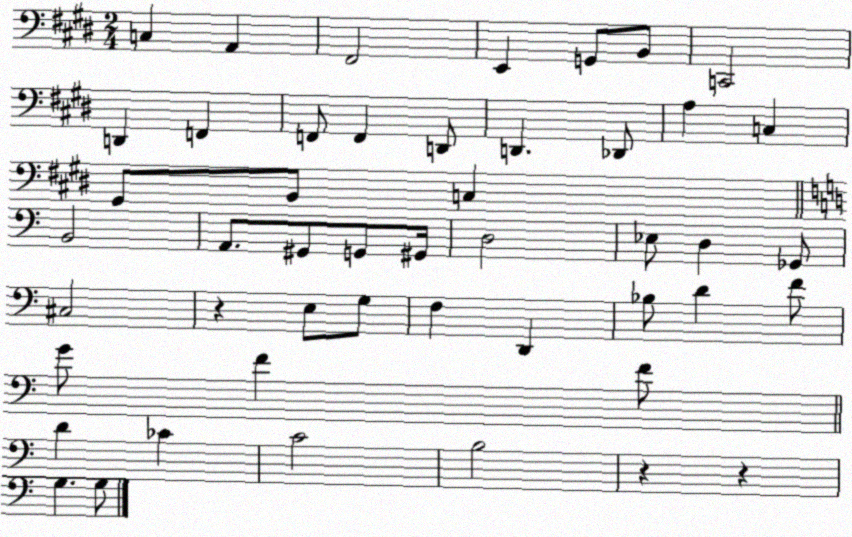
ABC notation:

X:1
T:
M:2/4
L:1/8
K:E clef=bass
=C,2 A,,2 | F,,4 | E,,2 =G,, B,, | =C,,4 |
=D,,2 =F,,2 | =F,, =F,,2 =D,, | =D,,3 _D,, | A,2 =C,2 |
G,, B,, =C,2 ||
K:Am clef=bass
B,,4 | A,,3/2 ^G,, =G,, ^G,,/2 | D,4 | _E, D,2 _G,, |
^C,4 | z2 E, G, | F,2 D,,2 | _B, D2 F |
G F2 F ||
K:C clef=bass
D2 _C2 | C4 | B,4 | z2 z2 |
G,3 G, |]